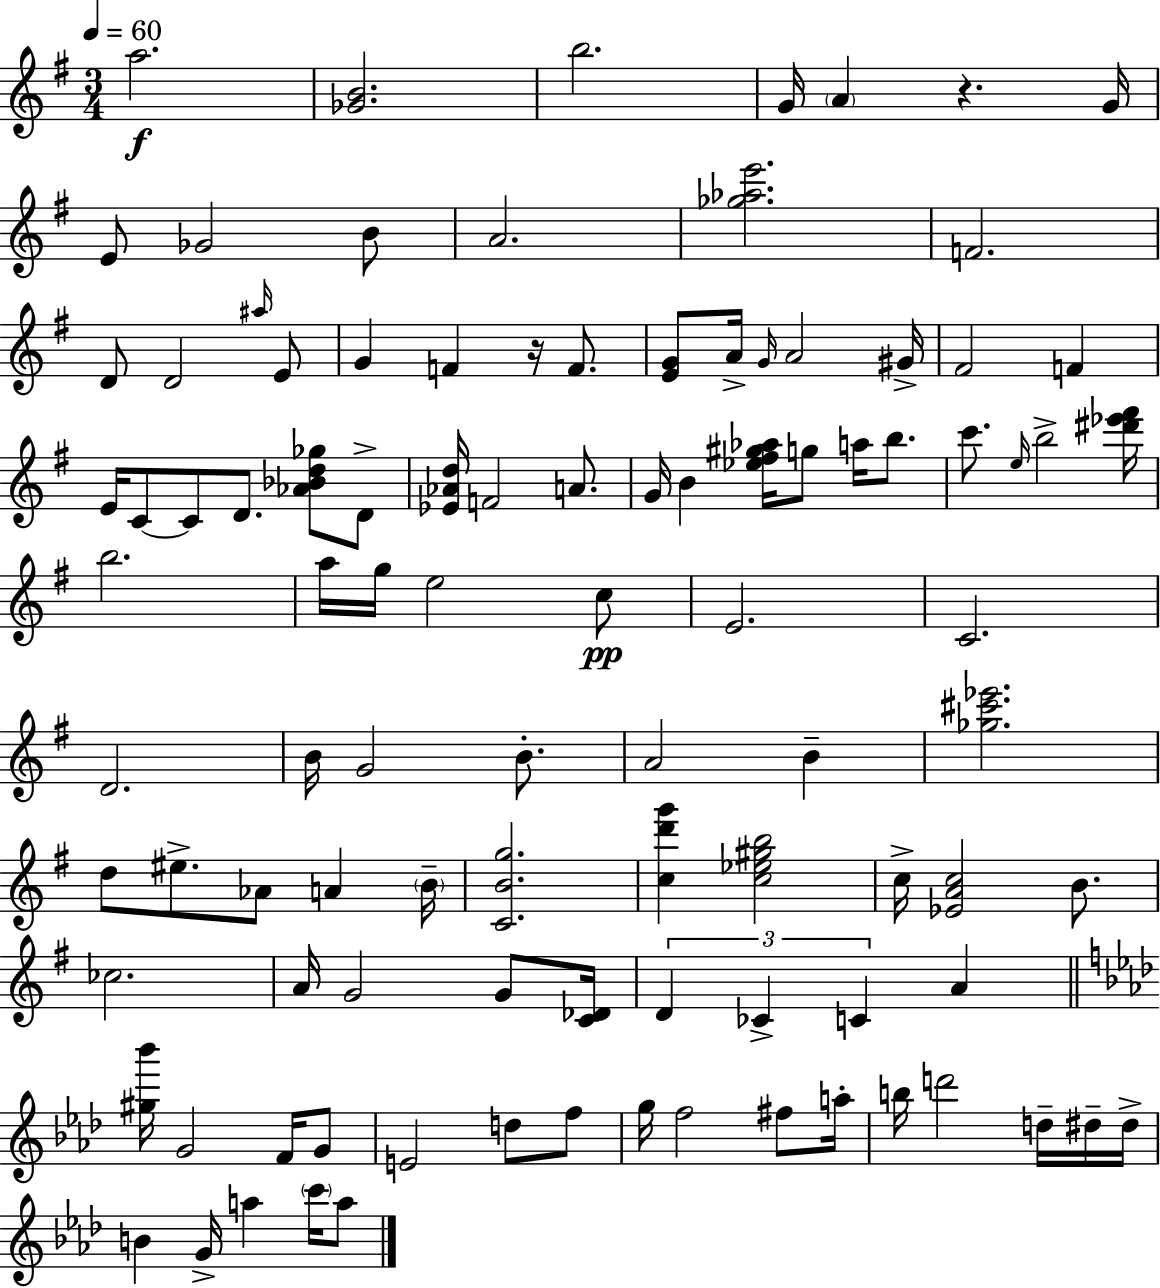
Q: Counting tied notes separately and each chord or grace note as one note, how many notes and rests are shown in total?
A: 102